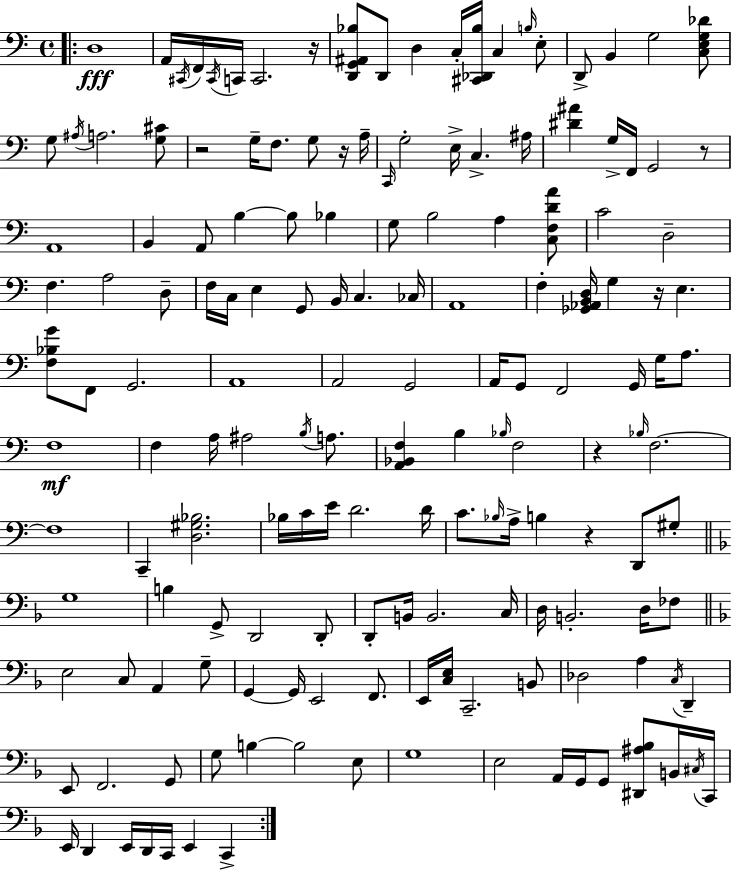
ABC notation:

X:1
T:
M:C
L:1/8
K:C clef=bass
|: !fff!D,8 | A,,/2 {/^C,,/2} F,,/2 {/^C,,/2} =C,,/2 =C,,6 z/2 | [D,,G,,^A,,_B,] D,, D,2 .C,/2 [^C,,_D,,_B,]/2 =C,2 {=B,/2} .E, | !accent!D,, B,,2 G,4 [C,E,G,_D] |
G, {/^A,/2} =A,6 [G,^C] | z4 !tenuto!G,/2 F,3/2 G, z/2 !tenuto!A,/2 | {C,,/2} .G,4 !accent!E,/2 !accent!C,3 ^A,/2 | [^D^A]2 !accent!G,/2 F,,/2 G,,4 z |
A,,8 | B,,2 A,, B,2- B, _B,2 | G, B,4 A,2 [C,F,DA] | C4 !tenuto!D,4 |
F,3 A,4 !tenuto!D, | F,/2 C,/2 E,2 G,, B,,/2 C,3 _C,/2 | A,,8 | .F,2 [_G,,_A,,B,,D,]/2 =G,2 z/2 E,3 |
[F,_B,G] F,, G,,6 | A,,8 | A,,4 G,,4 | A,,/2 G,, F,,4 G,,/2 G,/2 A,3/2 |
!mf!F,8 | F,2 A,/2 ^A,4 {/B,/2} =A,3/2 | [A,,_B,,F,]2 =B,2 {_B,/2} F,4 | z2 {_B,/2} F,6- |
F,8 | !tenuto!C,,2 [D,^G,_B,]6 | _B,/2 C/2 E/2 D6 D/2 | C3/2 {_B,/2} !accent!A,/2 =B,2 z2 D,, .^G, ||
K:Dm clef=bass
G,8 | =B,2 !accent!G,, D,,4 .D,, | .D,, =B,,/2 =B,,6 C,/2 | D,/2 .=B,,6 D,/2 _F, ||
K:F clef=bass
E,4 C, A,,2 !tenuto!G, | G,,2- G,,/2 E,,4 F,,3/2 | E,,/2 [C,E,]/2 !tenuto!C,,6 =B,, | _D,4 A,2 {/C,/2} !tenuto!=D,,2 |
E,, F,,6 G,, | G, =B,2- =B,4 E, | G,8 | E,4 A,,/2 G,,/2 G,, [^D,,^A,B,] =B,,/2 {/^C,/2} =C,,/2 |
E,,/2 D,,2 E,,/2 D,,/2 C,,/2 E,,2 !accent!C,,2 :|